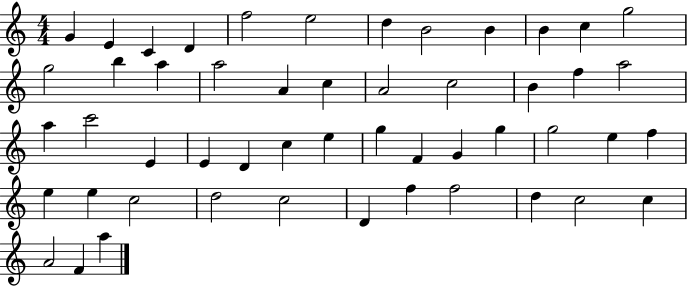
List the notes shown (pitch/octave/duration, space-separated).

G4/q E4/q C4/q D4/q F5/h E5/h D5/q B4/h B4/q B4/q C5/q G5/h G5/h B5/q A5/q A5/h A4/q C5/q A4/h C5/h B4/q F5/q A5/h A5/q C6/h E4/q E4/q D4/q C5/q E5/q G5/q F4/q G4/q G5/q G5/h E5/q F5/q E5/q E5/q C5/h D5/h C5/h D4/q F5/q F5/h D5/q C5/h C5/q A4/h F4/q A5/q